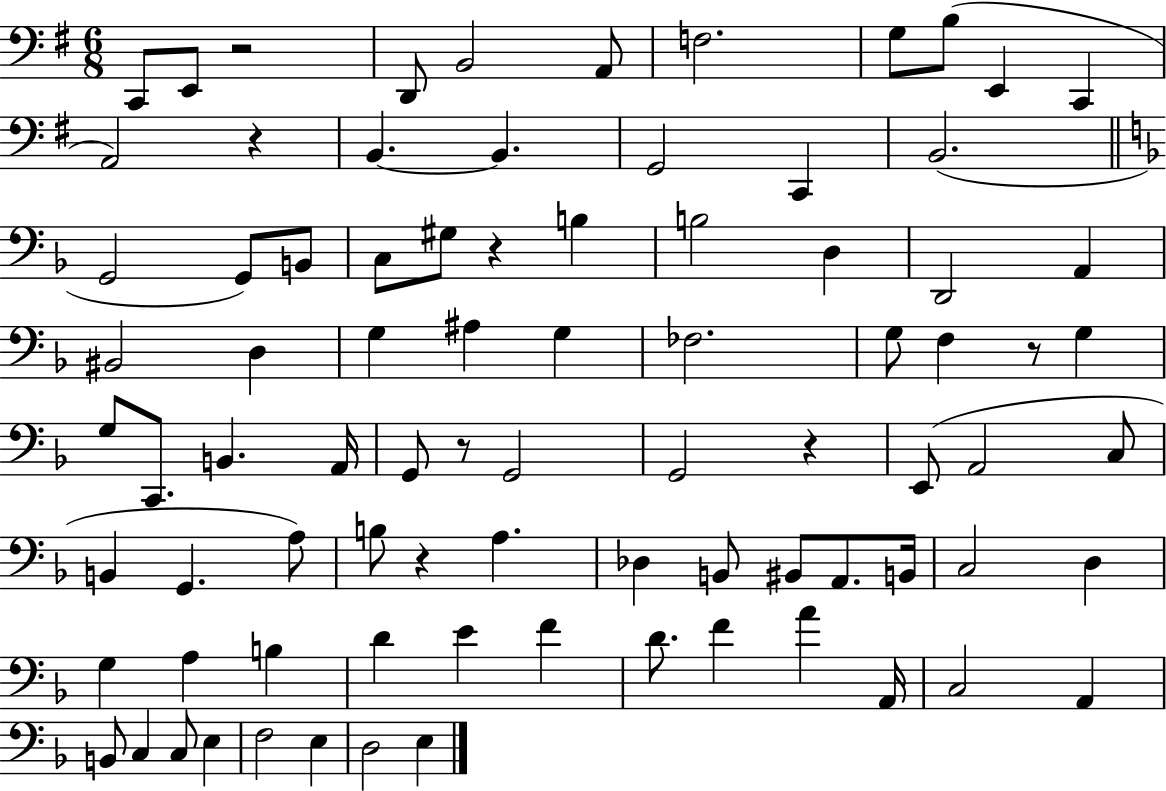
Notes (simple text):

C2/e E2/e R/h D2/e B2/h A2/e F3/h. G3/e B3/e E2/q C2/q A2/h R/q B2/q. B2/q. G2/h C2/q B2/h. G2/h G2/e B2/e C3/e G#3/e R/q B3/q B3/h D3/q D2/h A2/q B#2/h D3/q G3/q A#3/q G3/q Fb3/h. G3/e F3/q R/e G3/q G3/e C2/e. B2/q. A2/s G2/e R/e G2/h G2/h R/q E2/e A2/h C3/e B2/q G2/q. A3/e B3/e R/q A3/q. Db3/q B2/e B#2/e A2/e. B2/s C3/h D3/q G3/q A3/q B3/q D4/q E4/q F4/q D4/e. F4/q A4/q A2/s C3/h A2/q B2/e C3/q C3/e E3/q F3/h E3/q D3/h E3/q